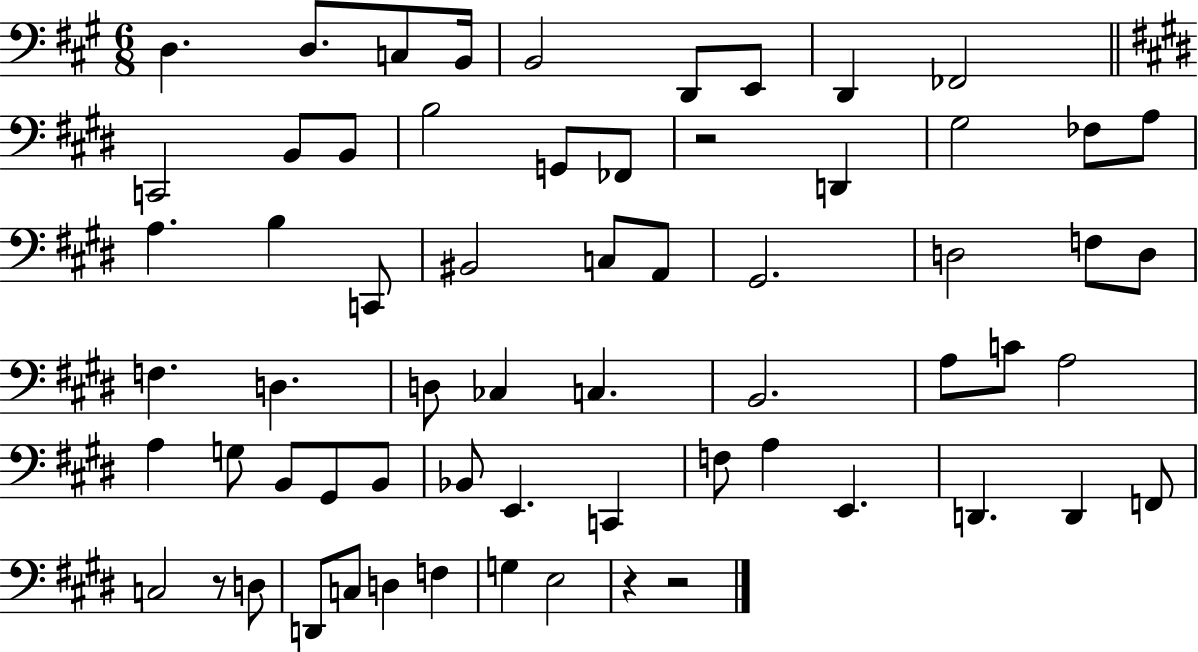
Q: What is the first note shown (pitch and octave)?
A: D3